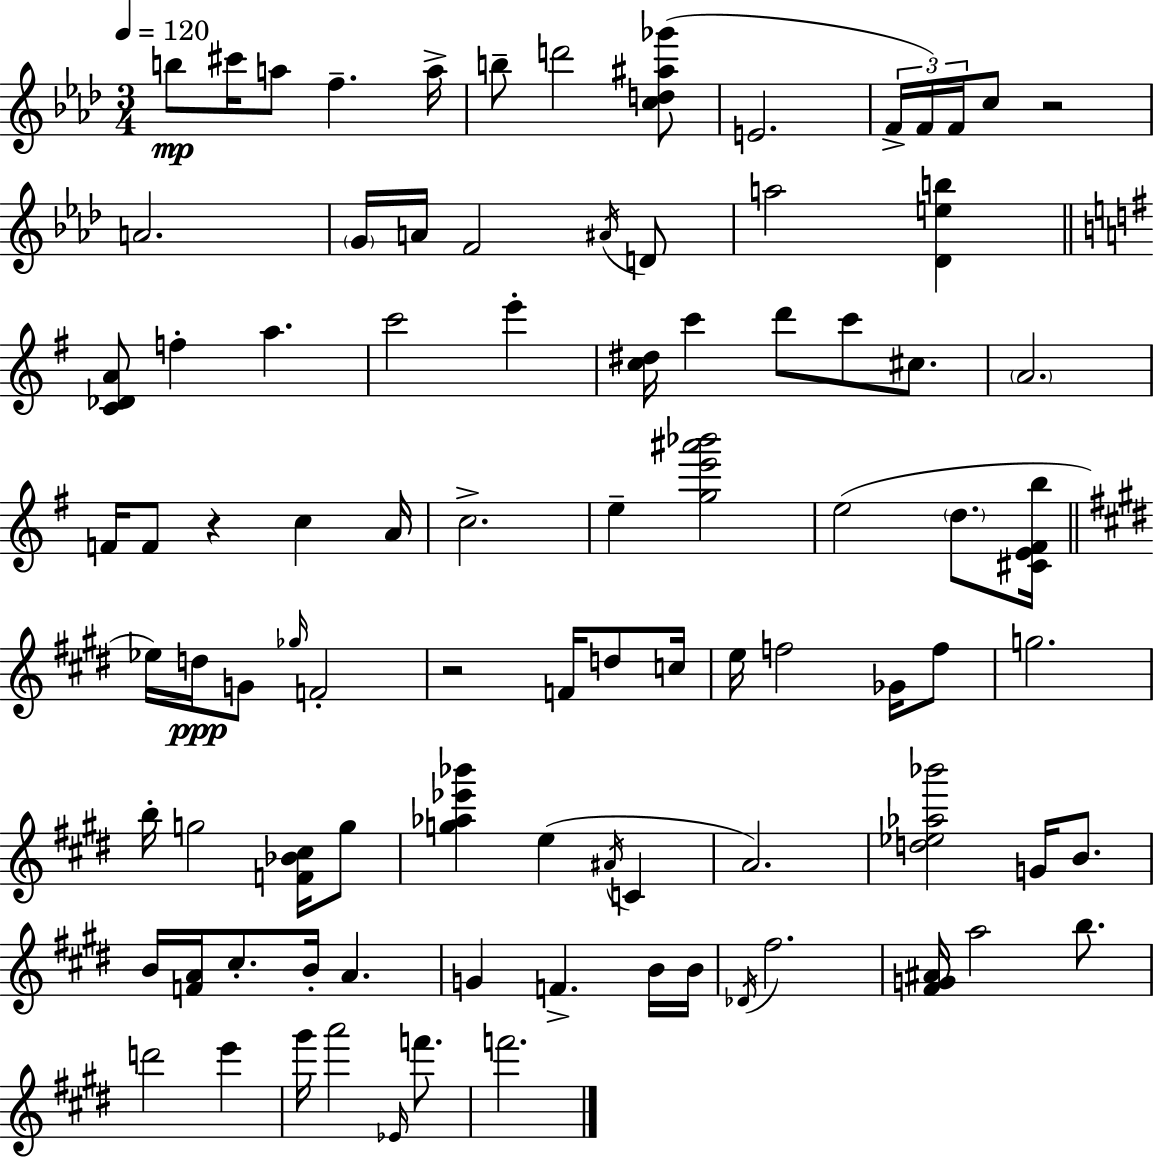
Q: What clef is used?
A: treble